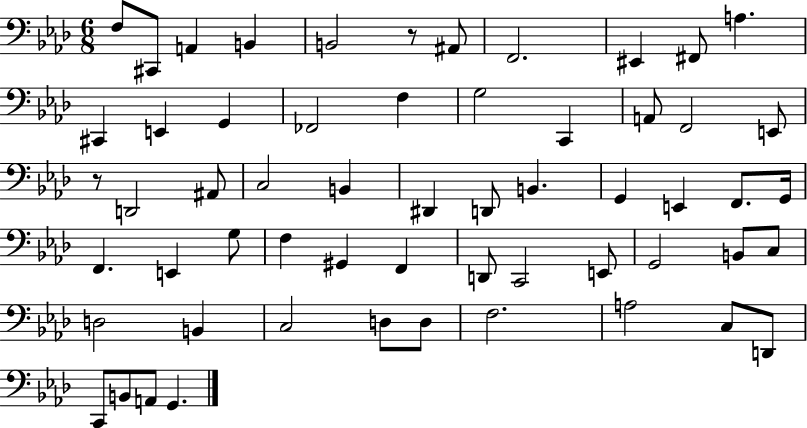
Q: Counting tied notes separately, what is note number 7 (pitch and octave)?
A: F2